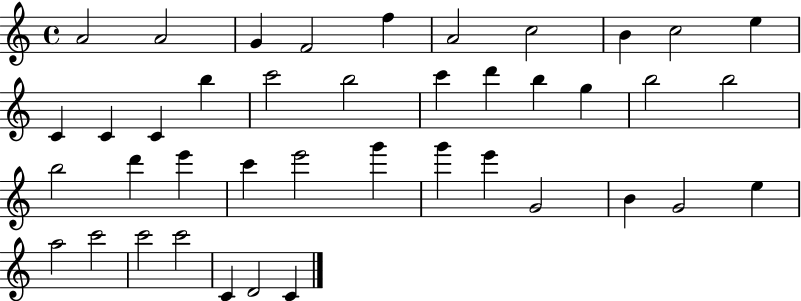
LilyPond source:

{
  \clef treble
  \time 4/4
  \defaultTimeSignature
  \key c \major
  a'2 a'2 | g'4 f'2 f''4 | a'2 c''2 | b'4 c''2 e''4 | \break c'4 c'4 c'4 b''4 | c'''2 b''2 | c'''4 d'''4 b''4 g''4 | b''2 b''2 | \break b''2 d'''4 e'''4 | c'''4 e'''2 g'''4 | g'''4 e'''4 g'2 | b'4 g'2 e''4 | \break a''2 c'''2 | c'''2 c'''2 | c'4 d'2 c'4 | \bar "|."
}